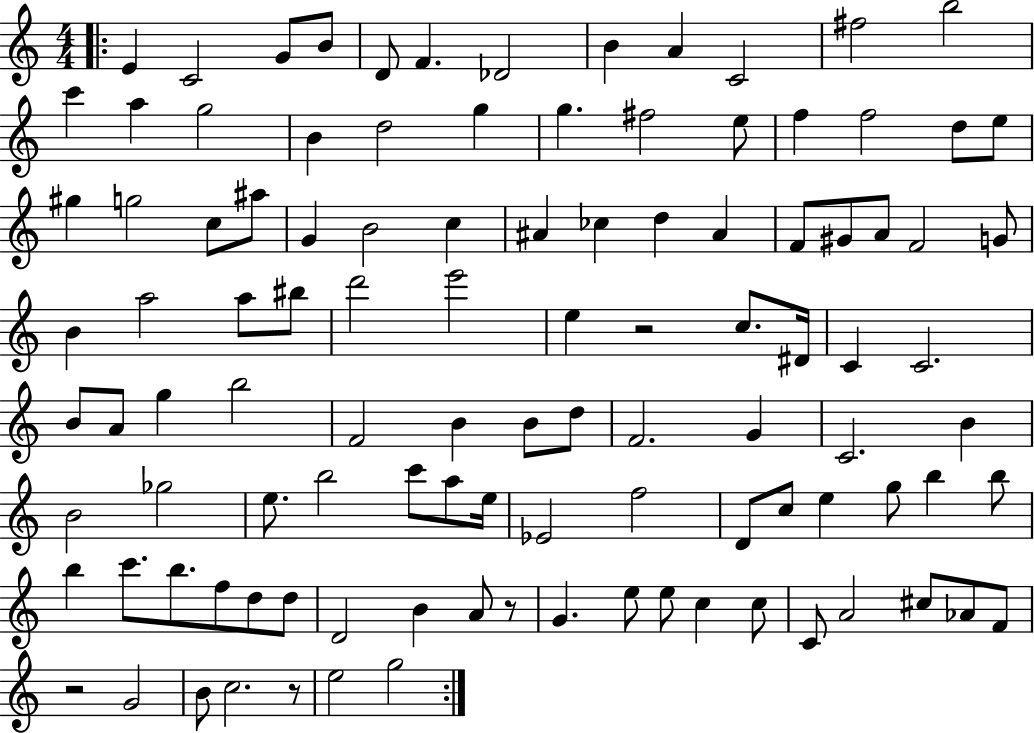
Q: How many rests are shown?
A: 4